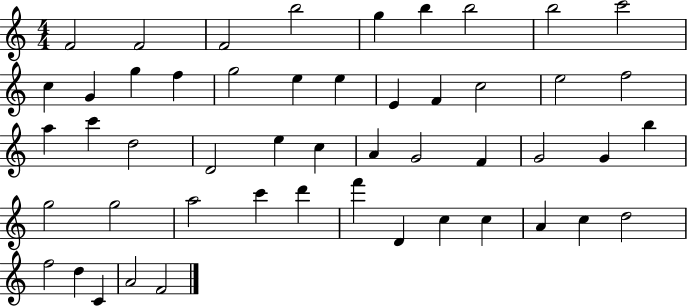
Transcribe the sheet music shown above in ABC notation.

X:1
T:
M:4/4
L:1/8
K:C
F4 F4 | F4 b4 | g2 b2 b4 | b4 c'4 |
c2 G2 g2 f2 | g4 e2 e2 | E2 F2 c4 | e4 f4 |
a2 c'2 d4 | D4 e2 c2 | A2 G4 F2 | G4 G2 b2 |
g4 g4 | a4 c'2 d'2 | f'2 D2 c2 c2 | A2 c2 d4 |
f4 d2 C2 | A4 F4 |]